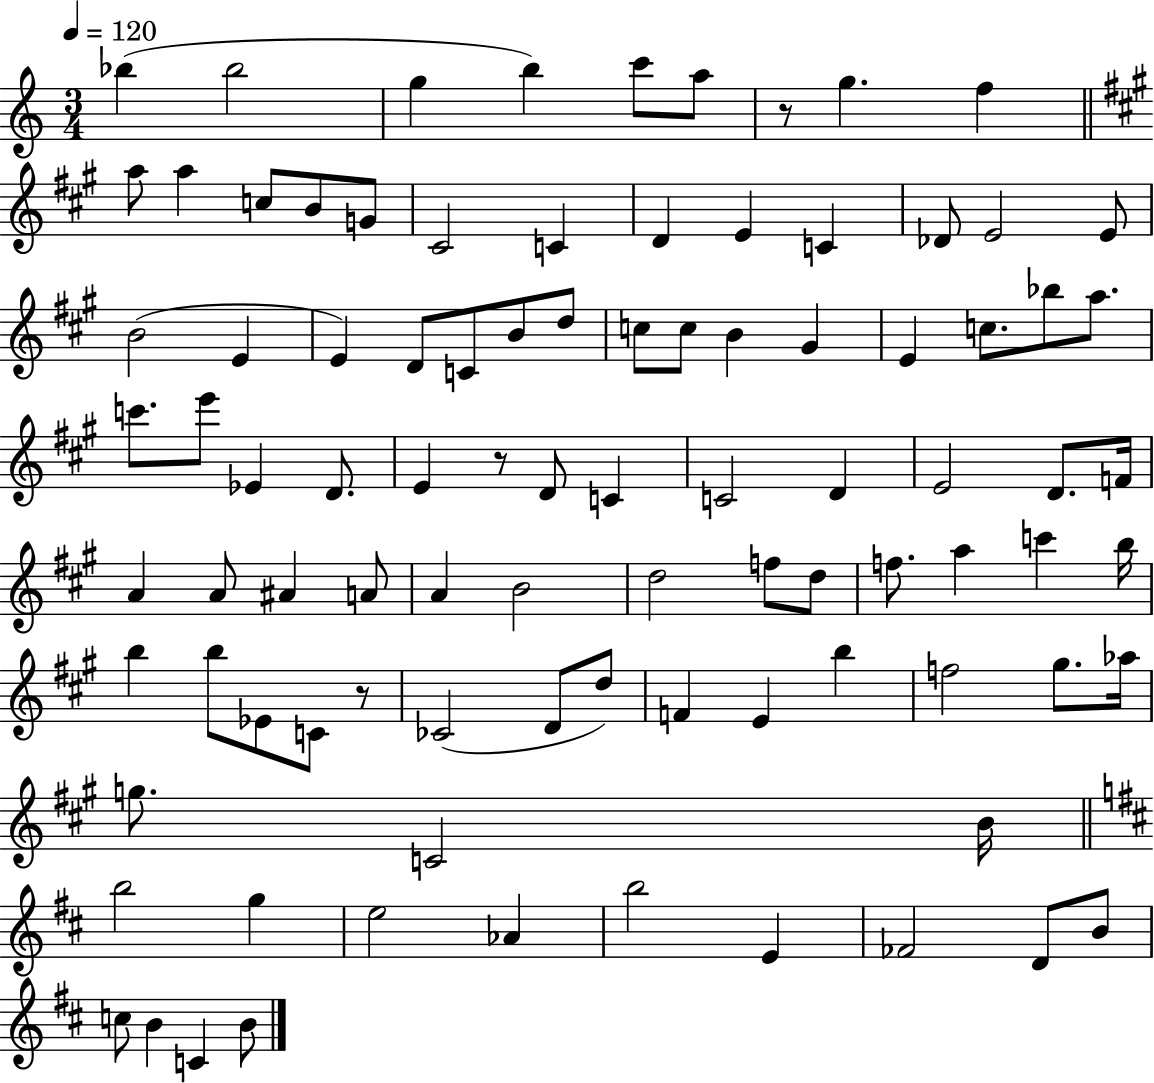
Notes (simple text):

Bb5/q Bb5/h G5/q B5/q C6/e A5/e R/e G5/q. F5/q A5/e A5/q C5/e B4/e G4/e C#4/h C4/q D4/q E4/q C4/q Db4/e E4/h E4/e B4/h E4/q E4/q D4/e C4/e B4/e D5/e C5/e C5/e B4/q G#4/q E4/q C5/e. Bb5/e A5/e. C6/e. E6/e Eb4/q D4/e. E4/q R/e D4/e C4/q C4/h D4/q E4/h D4/e. F4/s A4/q A4/e A#4/q A4/e A4/q B4/h D5/h F5/e D5/e F5/e. A5/q C6/q B5/s B5/q B5/e Eb4/e C4/e R/e Cb4/h D4/e D5/e F4/q E4/q B5/q F5/h G#5/e. Ab5/s G5/e. C4/h B4/s B5/h G5/q E5/h Ab4/q B5/h E4/q Fb4/h D4/e B4/e C5/e B4/q C4/q B4/e